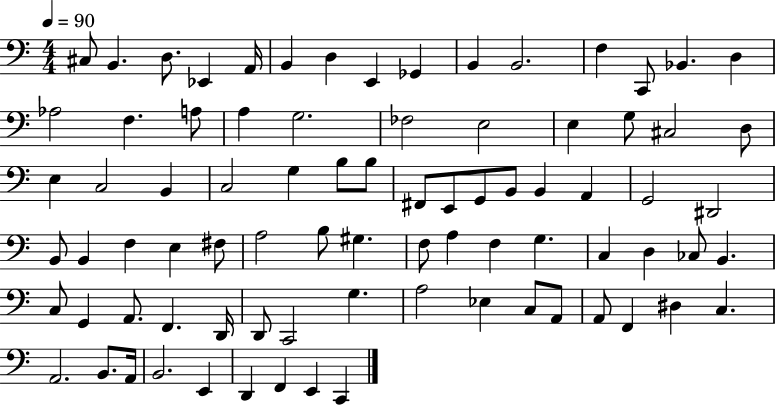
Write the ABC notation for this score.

X:1
T:
M:4/4
L:1/8
Q:1/4=90
K:C clef=bass
^C, B,,3 D,3/2 _E,,2 A,,/2 | B,,2 D,2 E,,2 _G,,2 | B,,2 B,,6 | F,2 C,, _B,,3 D,2 |
_A,4 F,3 =A, | A,2 G,6 | _F,4 E,4 | E,2 G, ^C,4 D, |
E,2 C,4 B,,2 | C,4 G,2 B, B, | ^F,, E,, G,, B,, B,,2 A,,2 | G,,4 ^D,,4 |
B,, B,,2 F,2 E,2 ^F, | A,4 B, ^G,3 | F, A,2 F,2 G,3 | C,2 D,2 _C, B,,3 |
C, G,,2 A,,3/2 F,,3 D,,/2 | D,, C,,4 G,3 | A,4 _E,2 C, A,, | A,, F,,2 ^D,2 C,3 |
A,,6 B,,3/2 A,,/2 | B,,6 E,,2 | D,,2 F,,2 E,,2 C,,2 |]